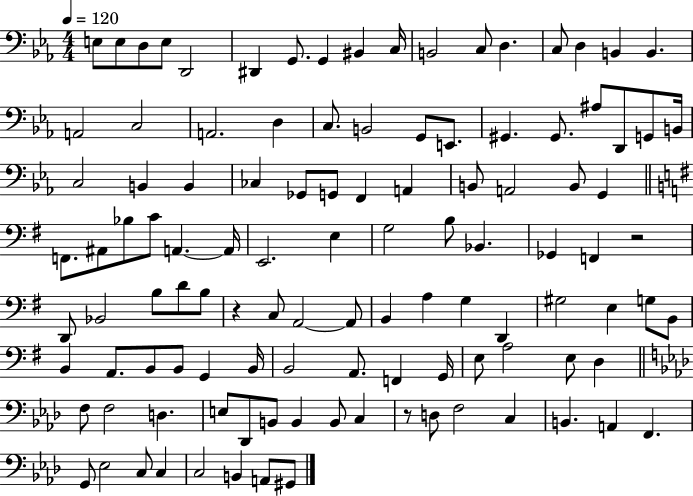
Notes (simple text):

E3/e E3/e D3/e E3/e D2/h D#2/q G2/e. G2/q B#2/q C3/s B2/h C3/e D3/q. C3/e D3/q B2/q B2/q. A2/h C3/h A2/h. D3/q C3/e. B2/h G2/e E2/e. G#2/q. G#2/e. A#3/e D2/e G2/e B2/s C3/h B2/q B2/q Cb3/q Gb2/e G2/e F2/q A2/q B2/e A2/h B2/e G2/q F2/e. A#2/e Bb3/e C4/e A2/q. A2/s E2/h. E3/q G3/h B3/e Bb2/q. Gb2/q F2/q R/h D2/e Bb2/h B3/e D4/e B3/e R/q C3/e A2/h A2/e B2/q A3/q G3/q D2/q G#3/h E3/q G3/e B2/e B2/q A2/e. B2/e B2/e G2/q B2/s B2/h A2/e. F2/q G2/s E3/e A3/h E3/e D3/q F3/e F3/h D3/q. E3/e Db2/e B2/e B2/q B2/e C3/q R/e D3/e F3/h C3/q B2/q. A2/q F2/q. G2/e Eb3/h C3/e C3/q C3/h B2/q A2/e G#2/e